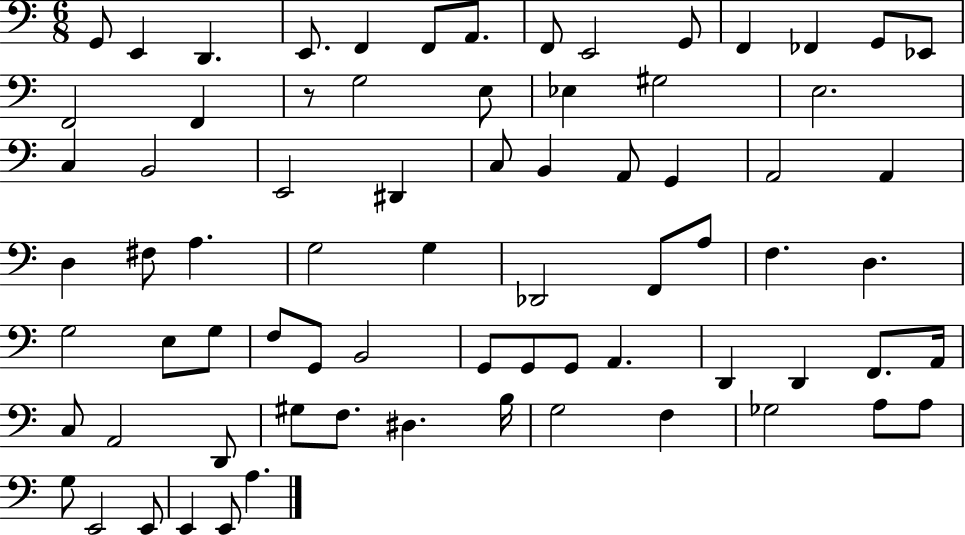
G2/e E2/q D2/q. E2/e. F2/q F2/e A2/e. F2/e E2/h G2/e F2/q Fb2/q G2/e Eb2/e F2/h F2/q R/e G3/h E3/e Eb3/q G#3/h E3/h. C3/q B2/h E2/h D#2/q C3/e B2/q A2/e G2/q A2/h A2/q D3/q F#3/e A3/q. G3/h G3/q Db2/h F2/e A3/e F3/q. D3/q. G3/h E3/e G3/e F3/e G2/e B2/h G2/e G2/e G2/e A2/q. D2/q D2/q F2/e. A2/s C3/e A2/h D2/e G#3/e F3/e. D#3/q. B3/s G3/h F3/q Gb3/h A3/e A3/e G3/e E2/h E2/e E2/q E2/e A3/q.